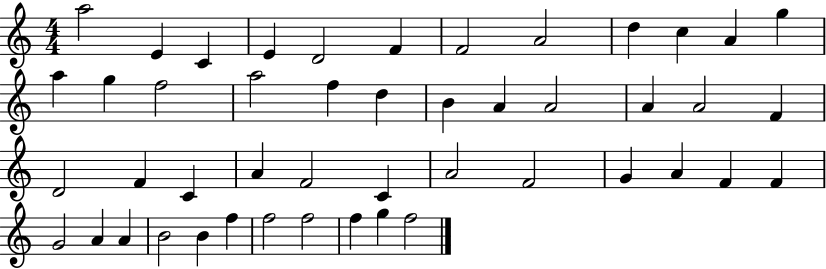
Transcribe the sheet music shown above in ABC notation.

X:1
T:
M:4/4
L:1/8
K:C
a4 E2 C2 | E2 D4 F2 | F4 A4 | d2 c2 A2 g2 |
a2 g2 f4 | a4 f2 d2 | B2 A2 A4 | A2 A4 F2 |
D4 F2 C2 | A2 F4 C2 | A4 F4 | G2 A2 F2 F2 |
G4 A2 A2 | B4 B2 f2 | f4 f4 | f2 g2 f4 |]